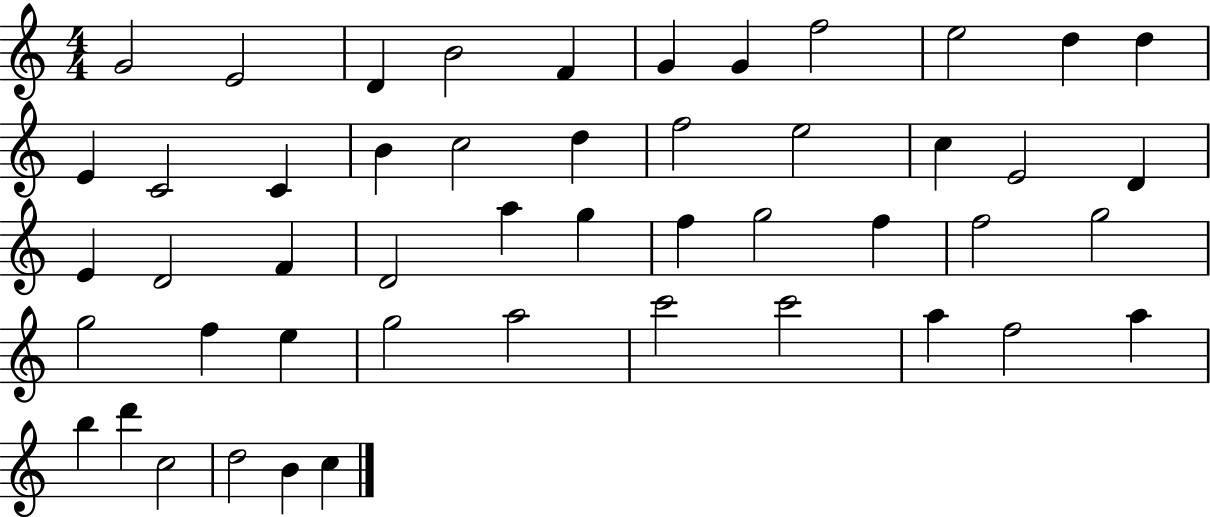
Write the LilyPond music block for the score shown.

{
  \clef treble
  \numericTimeSignature
  \time 4/4
  \key c \major
  g'2 e'2 | d'4 b'2 f'4 | g'4 g'4 f''2 | e''2 d''4 d''4 | \break e'4 c'2 c'4 | b'4 c''2 d''4 | f''2 e''2 | c''4 e'2 d'4 | \break e'4 d'2 f'4 | d'2 a''4 g''4 | f''4 g''2 f''4 | f''2 g''2 | \break g''2 f''4 e''4 | g''2 a''2 | c'''2 c'''2 | a''4 f''2 a''4 | \break b''4 d'''4 c''2 | d''2 b'4 c''4 | \bar "|."
}